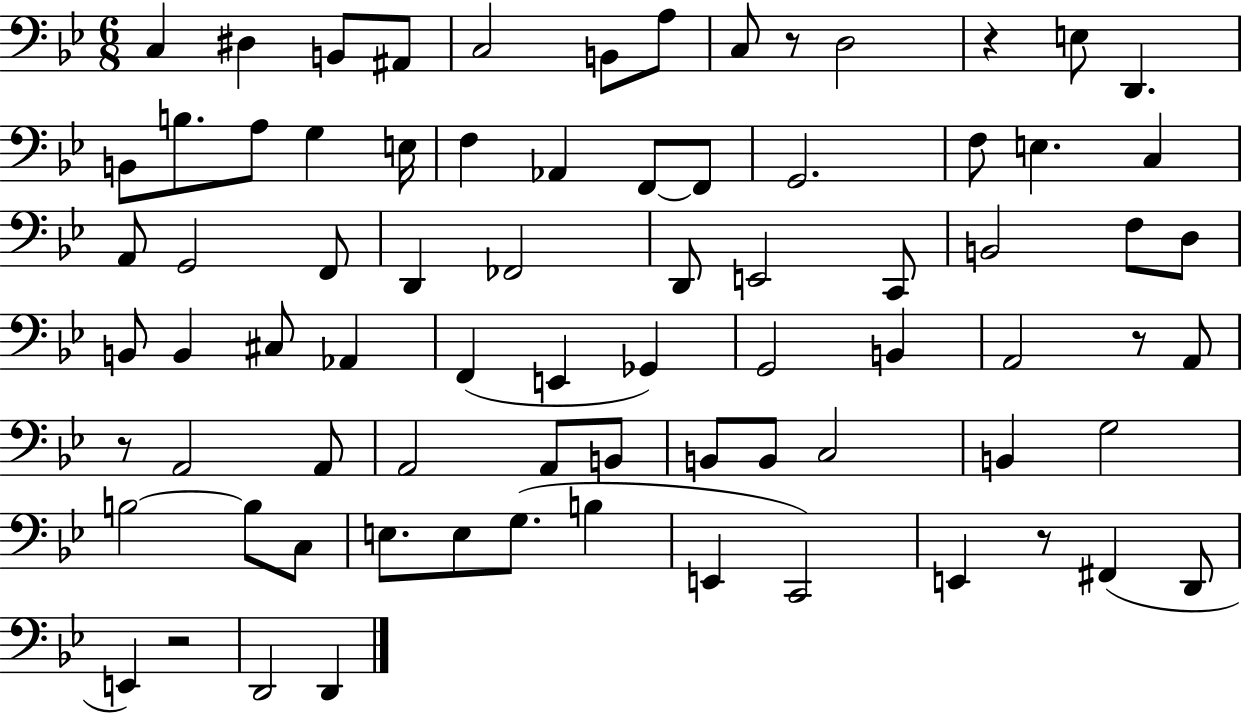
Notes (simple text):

C3/q D#3/q B2/e A#2/e C3/h B2/e A3/e C3/e R/e D3/h R/q E3/e D2/q. B2/e B3/e. A3/e G3/q E3/s F3/q Ab2/q F2/e F2/e G2/h. F3/e E3/q. C3/q A2/e G2/h F2/e D2/q Fb2/h D2/e E2/h C2/e B2/h F3/e D3/e B2/e B2/q C#3/e Ab2/q F2/q E2/q Gb2/q G2/h B2/q A2/h R/e A2/e R/e A2/h A2/e A2/h A2/e B2/e B2/e B2/e C3/h B2/q G3/h B3/h B3/e C3/e E3/e. E3/e G3/e. B3/q E2/q C2/h E2/q R/e F#2/q D2/e E2/q R/h D2/h D2/q